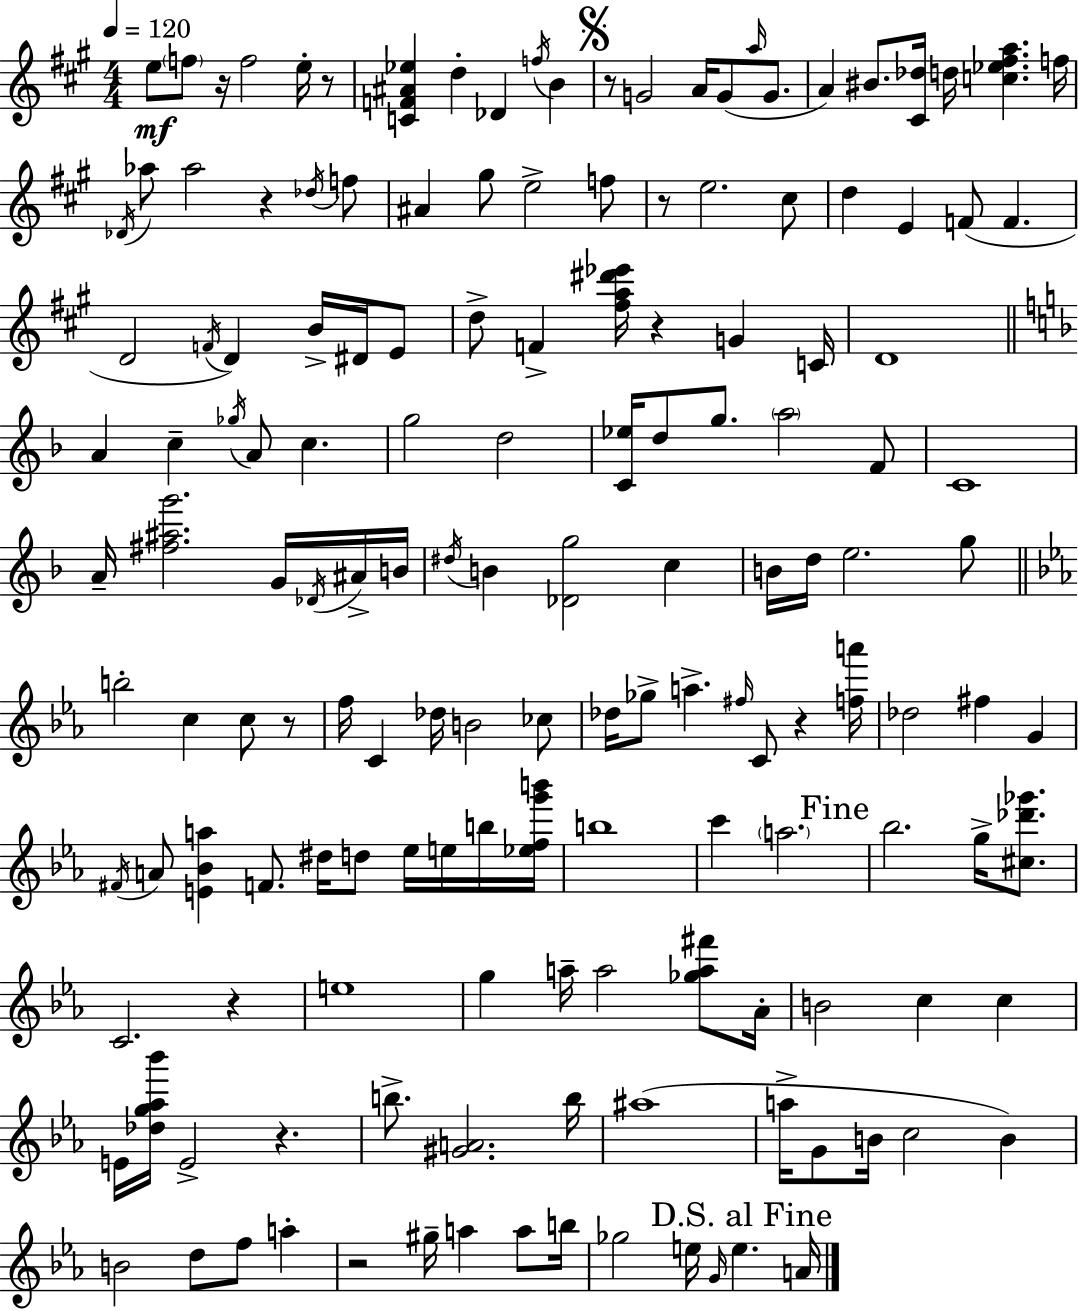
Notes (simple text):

E5/e F5/e R/s F5/h E5/s R/e [C4,F4,A#4,Eb5]/q D5/q Db4/q {F5/s} B4/q R/e G4/h A4/s G4/e {A5/s} G4/e. A4/q B#4/e. [C#4,Db5]/s D5/s [C5,Eb5,F#5,A5]/q. F5/s {Db4/s} Ab5/e Ab5/h R/q {Db5/s} F5/e A#4/q G#5/e E5/h F5/e R/e E5/h. C#5/e D5/q E4/q F4/e F4/q. D4/h {F4/s} D4/q B4/s D#4/s E4/e D5/e F4/q [F#5,A5,D#6,Eb6]/s R/q G4/q C4/s D4/w A4/q C5/q {Gb5/s} A4/e C5/q. G5/h D5/h [C4,Eb5]/s D5/e G5/e. A5/h F4/e C4/w A4/s [F#5,A#5,G6]/h. G4/s {Db4/s} A#4/s B4/s {D#5/s} B4/q [Db4,G5]/h C5/q B4/s D5/s E5/h. G5/e B5/h C5/q C5/e R/e F5/s C4/q Db5/s B4/h Cb5/e Db5/s Gb5/e A5/q. {F#5/s} C4/e R/q [F5,A6]/s Db5/h F#5/q G4/q {F#4/s} A4/e [E4,Bb4,A5]/q F4/e. D#5/s D5/e Eb5/s E5/s B5/s [Eb5,F5,G6,B6]/s B5/w C6/q A5/h. Bb5/h. G5/s [C#5,Db6,Gb6]/e. C4/h. R/q E5/w G5/q A5/s A5/h [Gb5,A5,F#6]/e Ab4/s B4/h C5/q C5/q E4/s [Db5,G5,Ab5,Bb6]/s E4/h R/q. B5/e. [G#4,A4]/h. B5/s A#5/w A5/s G4/e B4/s C5/h B4/q B4/h D5/e F5/e A5/q R/h G#5/s A5/q A5/e B5/s Gb5/h E5/s {G4/s} E5/q. A4/s